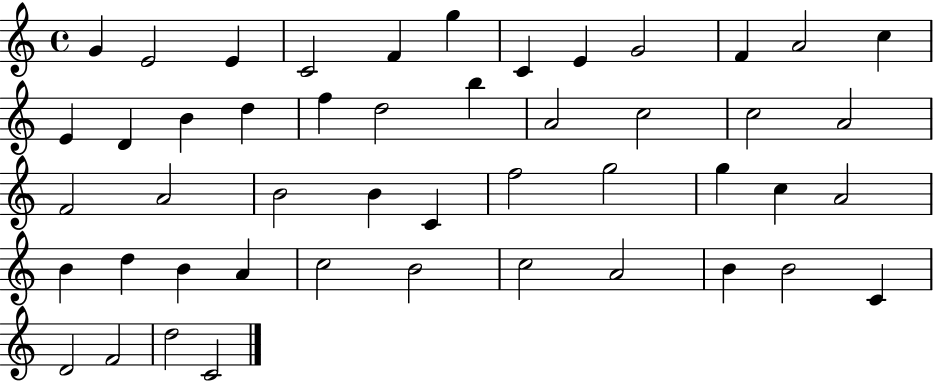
G4/q E4/h E4/q C4/h F4/q G5/q C4/q E4/q G4/h F4/q A4/h C5/q E4/q D4/q B4/q D5/q F5/q D5/h B5/q A4/h C5/h C5/h A4/h F4/h A4/h B4/h B4/q C4/q F5/h G5/h G5/q C5/q A4/h B4/q D5/q B4/q A4/q C5/h B4/h C5/h A4/h B4/q B4/h C4/q D4/h F4/h D5/h C4/h